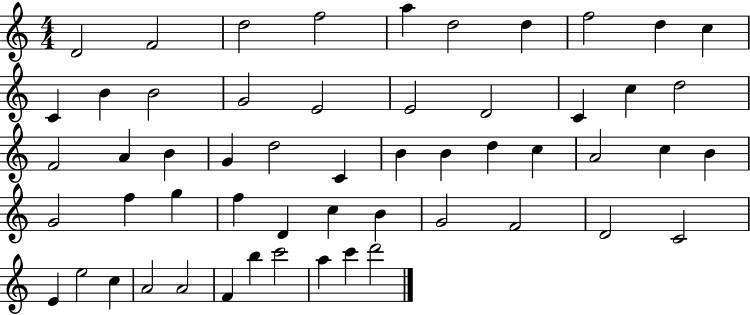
D4/h F4/h D5/h F5/h A5/q D5/h D5/q F5/h D5/q C5/q C4/q B4/q B4/h G4/h E4/h E4/h D4/h C4/q C5/q D5/h F4/h A4/q B4/q G4/q D5/h C4/q B4/q B4/q D5/q C5/q A4/h C5/q B4/q G4/h F5/q G5/q F5/q D4/q C5/q B4/q G4/h F4/h D4/h C4/h E4/q E5/h C5/q A4/h A4/h F4/q B5/q C6/h A5/q C6/q D6/h